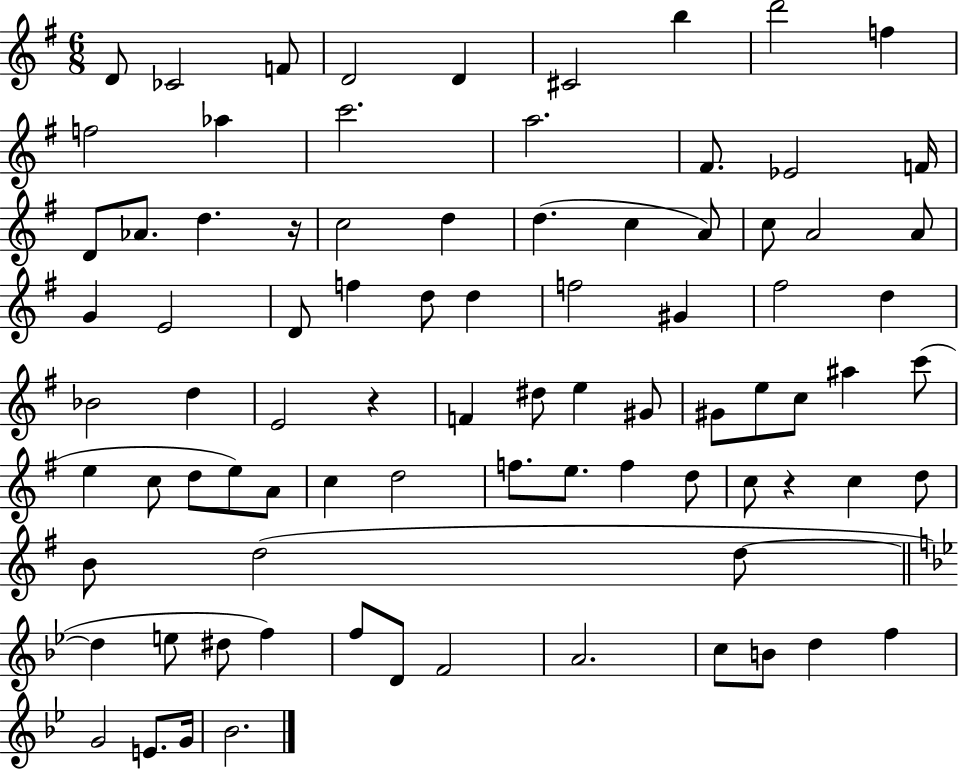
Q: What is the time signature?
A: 6/8